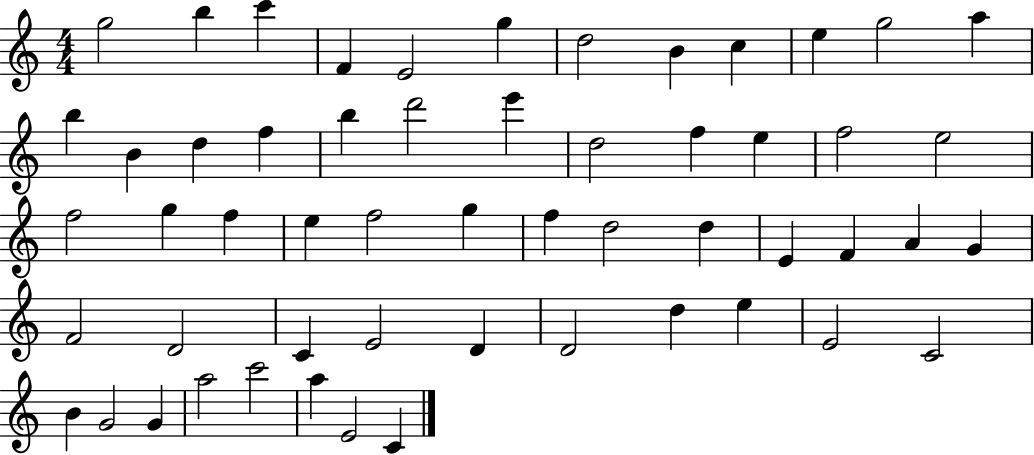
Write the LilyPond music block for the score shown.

{
  \clef treble
  \numericTimeSignature
  \time 4/4
  \key c \major
  g''2 b''4 c'''4 | f'4 e'2 g''4 | d''2 b'4 c''4 | e''4 g''2 a''4 | \break b''4 b'4 d''4 f''4 | b''4 d'''2 e'''4 | d''2 f''4 e''4 | f''2 e''2 | \break f''2 g''4 f''4 | e''4 f''2 g''4 | f''4 d''2 d''4 | e'4 f'4 a'4 g'4 | \break f'2 d'2 | c'4 e'2 d'4 | d'2 d''4 e''4 | e'2 c'2 | \break b'4 g'2 g'4 | a''2 c'''2 | a''4 e'2 c'4 | \bar "|."
}